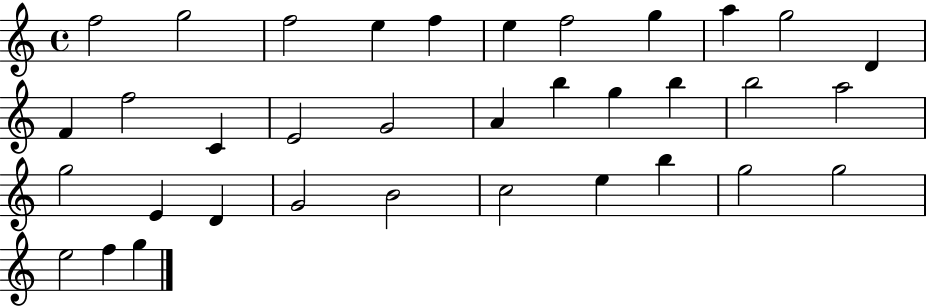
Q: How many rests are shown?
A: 0